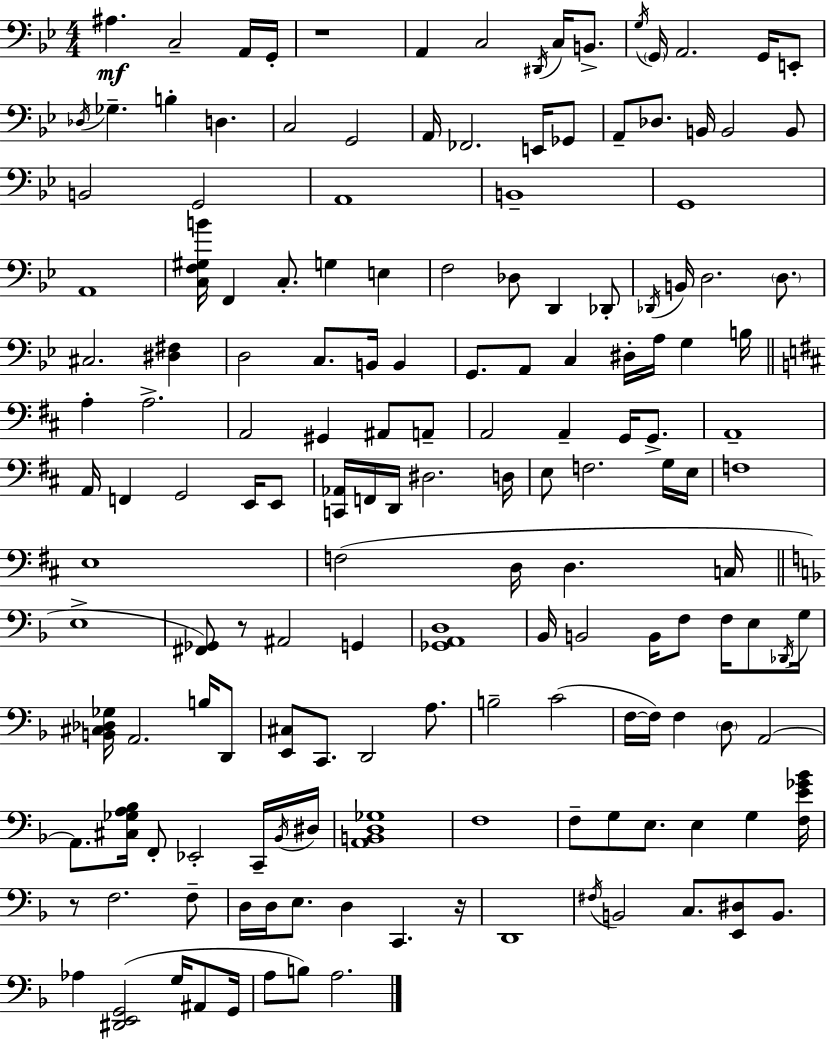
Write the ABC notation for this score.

X:1
T:
M:4/4
L:1/8
K:Bb clef=bass
!mf!^A,3 !tenuto!C,4 =A,,/2 .G,,/2 | z8 | A,,2 C,4 {/^D,,/2} C,/2 !accent!=B,,3/2 | {/G,/2} G,,/2 A,,6 G,,/2 .=E,, |
{/_D,/2} !tenuto!_G,3 .=B,2 =D,3 | C,4 G,,4 | A,,/2 _F,,6 =E,,/2 _G,, | !tenuto!A,, _D,3/2 =B,,/2 =B,,4 =B,, |
=B,,4 G,,4 | A,,8 | !tenuto!=B,,8 | G,,8 |
A,,8 | [C,F,^G,=B]/2 F,,2 .C,3/2 =G,2 =E,2 | F,4 _D, =D,,2 ._D,, | {/_D,,/2} =B,,/2 =D,6 =D,3/2 |
^C,6 [^D,^F,]2 | D,4 C,3/2 =B,,/2 =B,,2 | G,,3/2 A,, C,2 .^D,/2 A,/2 G,2 =B,/2 ||
K:D clef=bass
.A,2 !accent!A,6 | A,,4 ^G,,2 ^A,, !tenuto!=A,, | A,,4 !tenuto!A,,2 G,,/2 !accent!G,,3/2 | !tenuto!A,,8 |
A,,/2 =F,,2 G,,4 E,,/2 E,, | [=C,,_A,,]/2 =F,,/2 D,,/2 ^D,6 =D,/2 | E, =F,6 G,/2 E,/2 | =F,8 |
E,8 | (=F,4 D,/2 D,3 =C,/2 ||
K:Dm clef=bass
!accent!E,8 | [^F,,_G,,]) z ^A,,4 =G,,2 | [_G,,A,,D,]8 | B,,/2 =B,,4 =B,,/2 F, F,/2 E, {/_D,,/2} G,/2 |
[=B,,^C,_D,_G,]/2 A,,6 =B,/2 =D,, | [E,,^C,] =C,,3/2 D,,4 A,3/2 | !tenuto!=B,4 (C4 | F,/2- F,/2) F,2 D, A,,4- |
A,,3/2 [^C,_G,A,B,]/2 .F,, ._E,,4 !tenuto!=C,,/2 {/B,,/2} ^D,/2 | [A,,=B,,D,_G,]8 | F,8 | !tenuto!F, G, E,3/2 E,2 G,2 [F,E_GB]/2 |
z F,6 !tenuto!F, | D,/2 D,/2 E,3/2 D,2 C,,3 z/2 | D,,8 | {/^F,/2} =B,,4 C,3/2 [E,,^D,] =B,,3/2 |
_A,2 ([^D,,E,,G,,]4 G,/2 ^A,, G,,/2 | A, =B,) A,6 |]